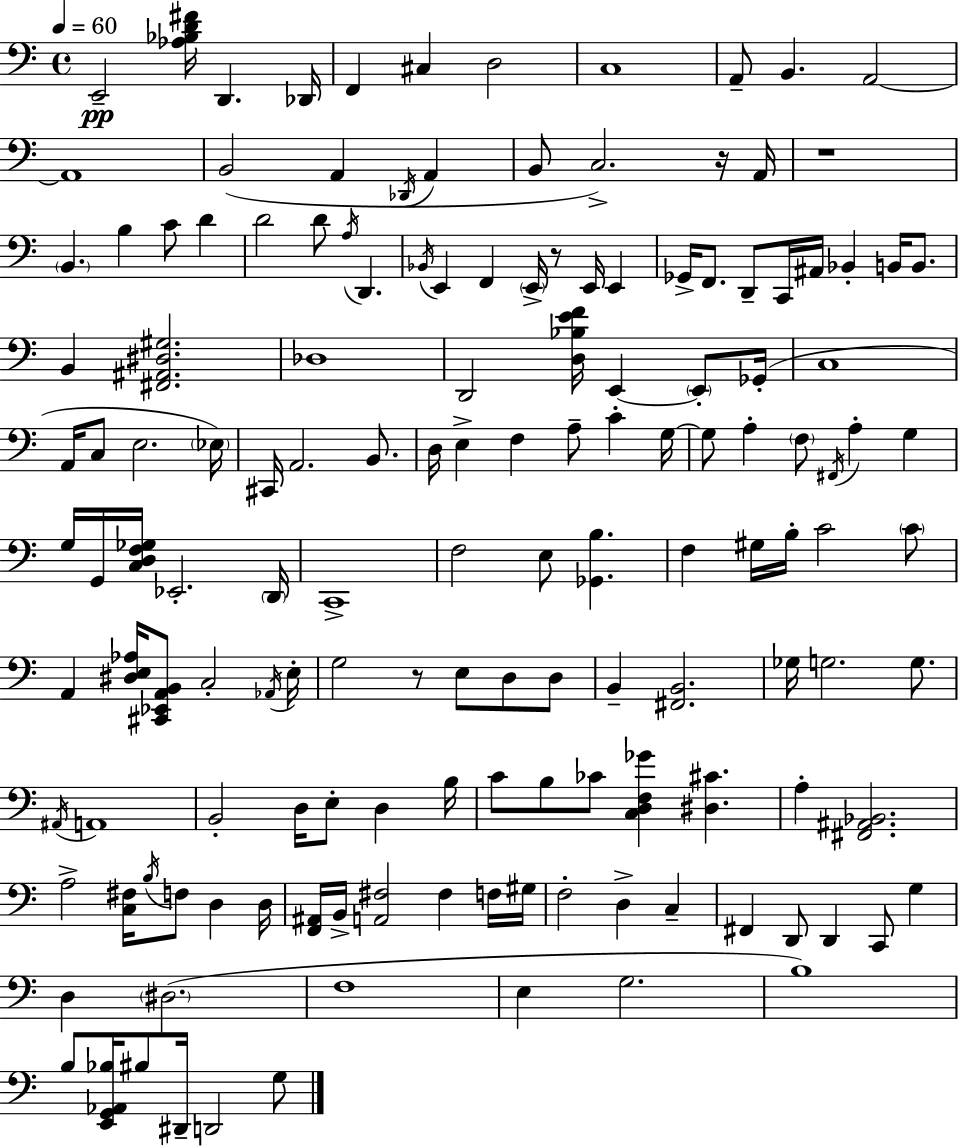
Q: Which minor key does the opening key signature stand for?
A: A minor